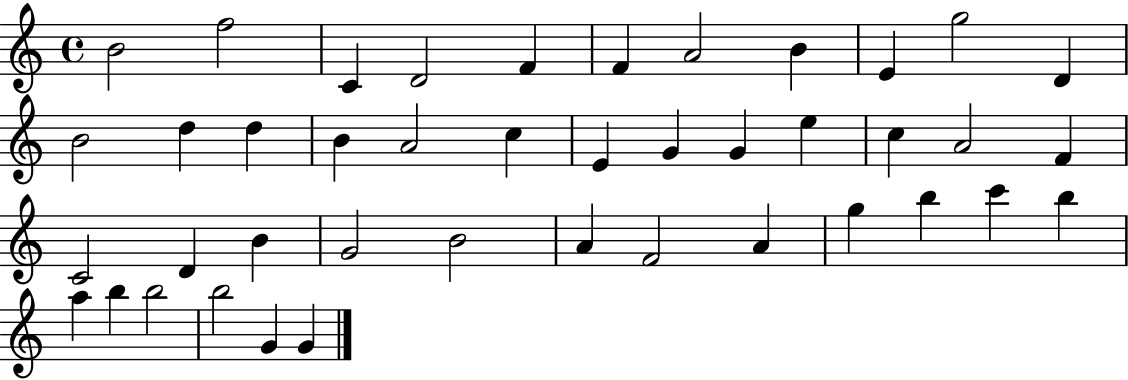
{
  \clef treble
  \time 4/4
  \defaultTimeSignature
  \key c \major
  b'2 f''2 | c'4 d'2 f'4 | f'4 a'2 b'4 | e'4 g''2 d'4 | \break b'2 d''4 d''4 | b'4 a'2 c''4 | e'4 g'4 g'4 e''4 | c''4 a'2 f'4 | \break c'2 d'4 b'4 | g'2 b'2 | a'4 f'2 a'4 | g''4 b''4 c'''4 b''4 | \break a''4 b''4 b''2 | b''2 g'4 g'4 | \bar "|."
}